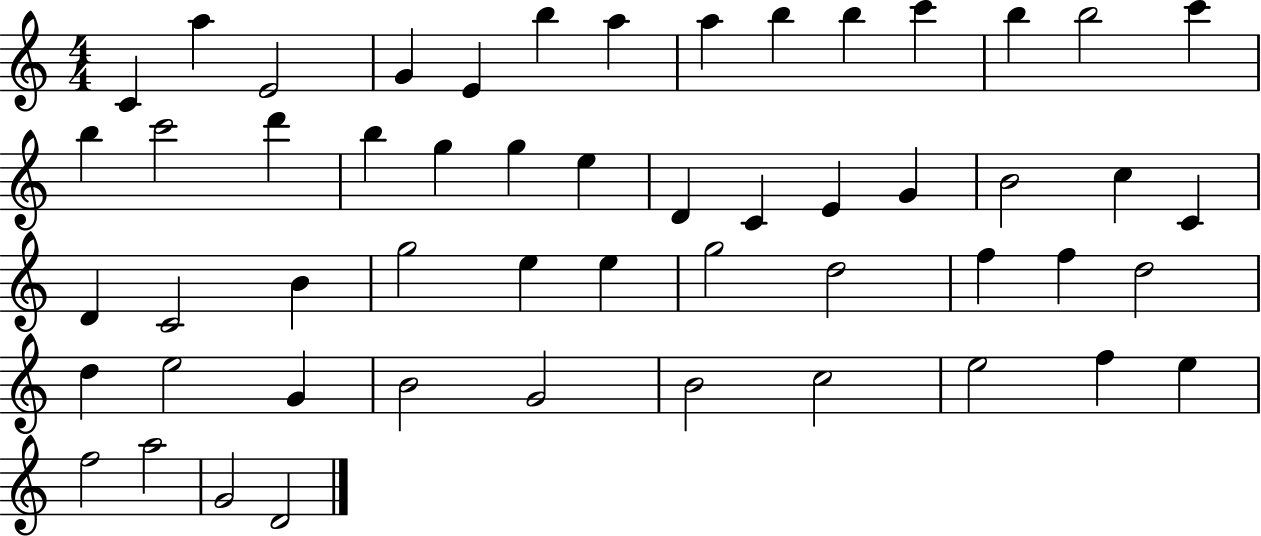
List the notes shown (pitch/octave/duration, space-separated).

C4/q A5/q E4/h G4/q E4/q B5/q A5/q A5/q B5/q B5/q C6/q B5/q B5/h C6/q B5/q C6/h D6/q B5/q G5/q G5/q E5/q D4/q C4/q E4/q G4/q B4/h C5/q C4/q D4/q C4/h B4/q G5/h E5/q E5/q G5/h D5/h F5/q F5/q D5/h D5/q E5/h G4/q B4/h G4/h B4/h C5/h E5/h F5/q E5/q F5/h A5/h G4/h D4/h